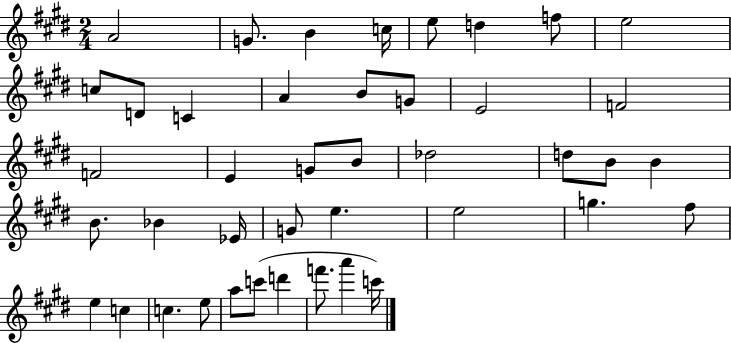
A4/h G4/e. B4/q C5/s E5/e D5/q F5/e E5/h C5/e D4/e C4/q A4/q B4/e G4/e E4/h F4/h F4/h E4/q G4/e B4/e Db5/h D5/e B4/e B4/q B4/e. Bb4/q Eb4/s G4/e E5/q. E5/h G5/q. F#5/e E5/q C5/q C5/q. E5/e A5/e C6/e D6/q F6/e. A6/q C6/s